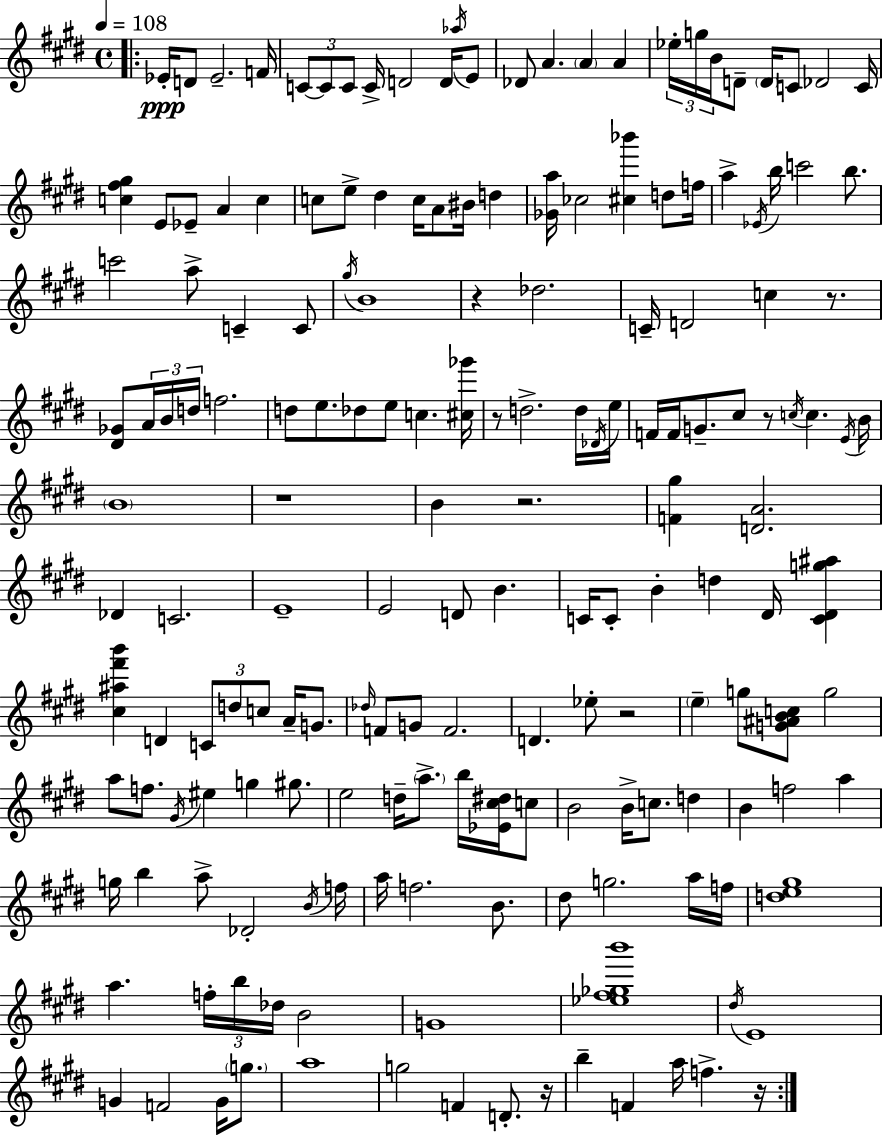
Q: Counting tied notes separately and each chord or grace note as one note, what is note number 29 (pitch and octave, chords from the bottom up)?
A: C5